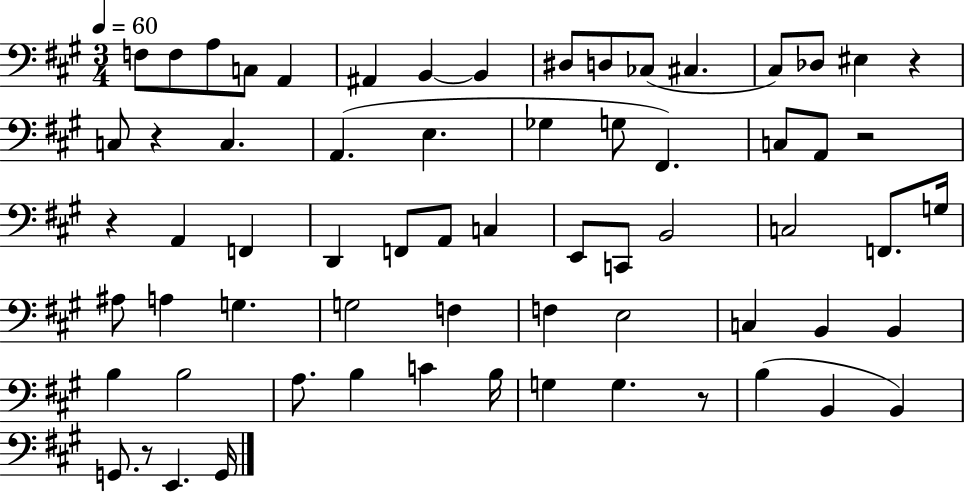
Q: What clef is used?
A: bass